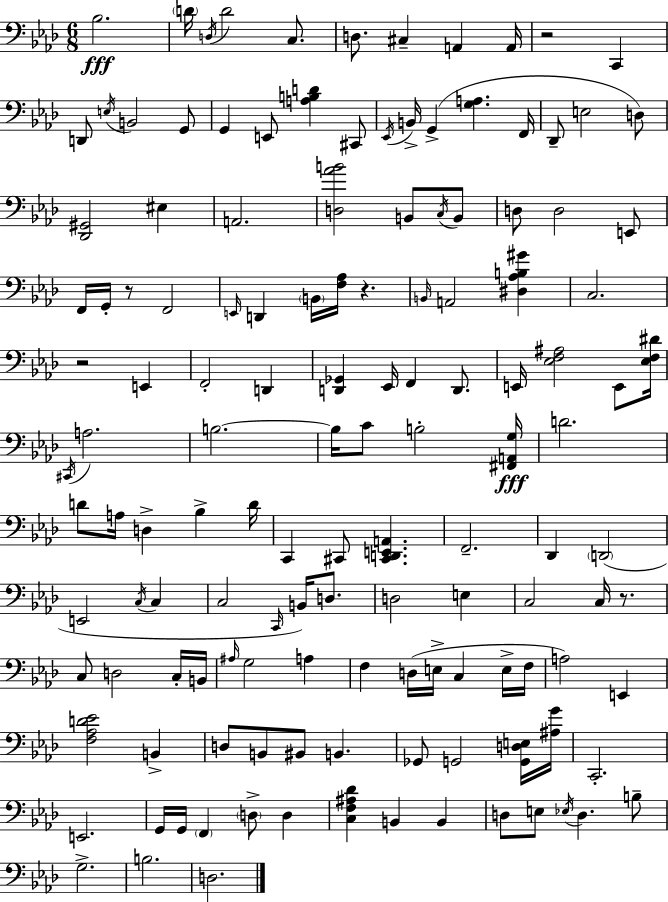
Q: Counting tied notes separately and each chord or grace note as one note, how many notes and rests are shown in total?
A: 136